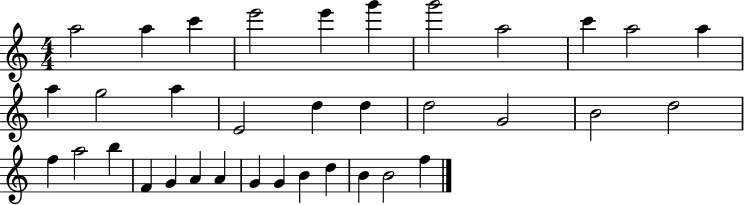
A5/h A5/q C6/q E6/h E6/q G6/q G6/h A5/h C6/q A5/h A5/q A5/q G5/h A5/q E4/h D5/q D5/q D5/h G4/h B4/h D5/h F5/q A5/h B5/q F4/q G4/q A4/q A4/q G4/q G4/q B4/q D5/q B4/q B4/h F5/q